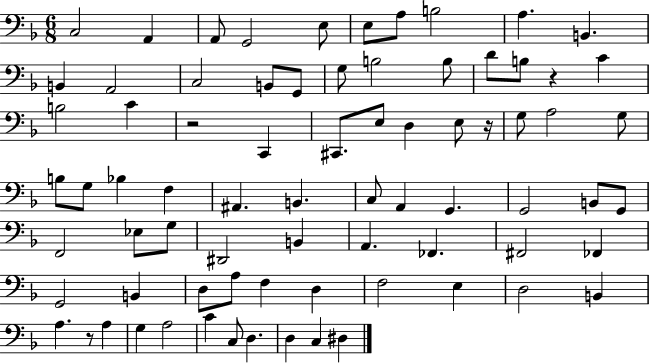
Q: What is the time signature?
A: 6/8